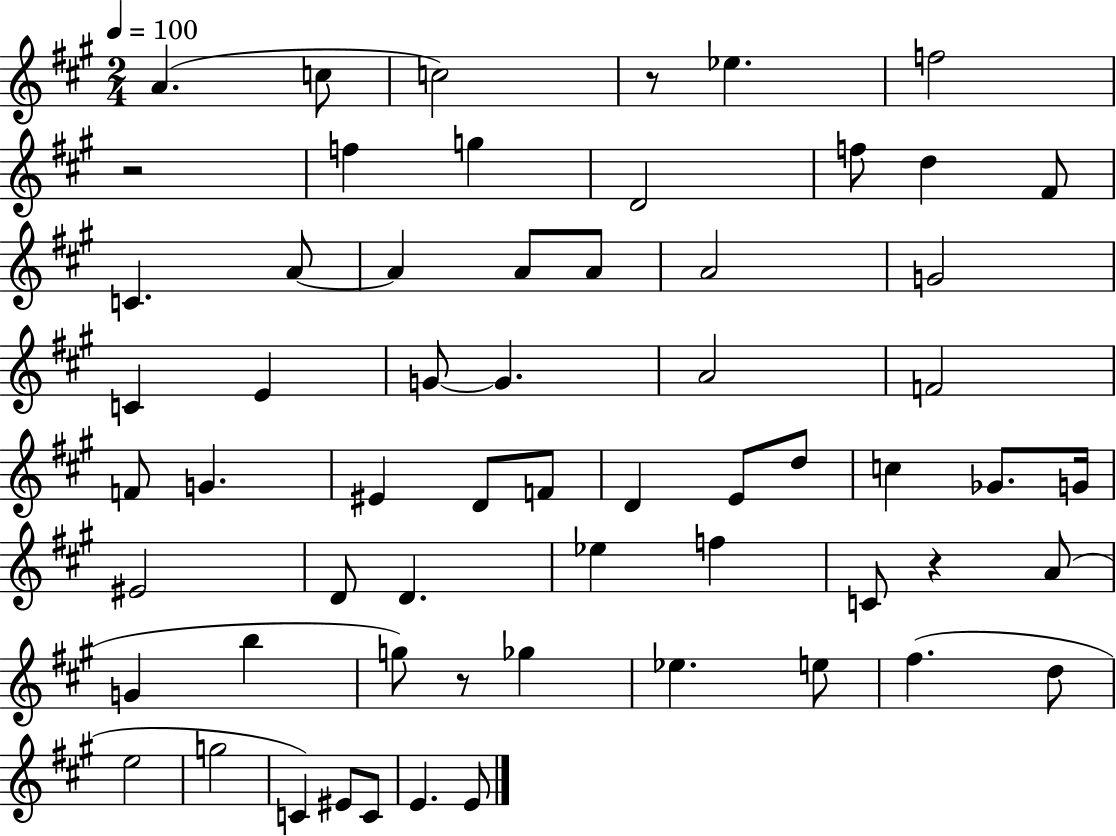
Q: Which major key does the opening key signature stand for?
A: A major